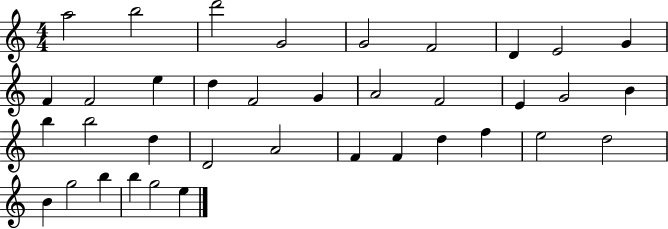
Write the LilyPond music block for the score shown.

{
  \clef treble
  \numericTimeSignature
  \time 4/4
  \key c \major
  a''2 b''2 | d'''2 g'2 | g'2 f'2 | d'4 e'2 g'4 | \break f'4 f'2 e''4 | d''4 f'2 g'4 | a'2 f'2 | e'4 g'2 b'4 | \break b''4 b''2 d''4 | d'2 a'2 | f'4 f'4 d''4 f''4 | e''2 d''2 | \break b'4 g''2 b''4 | b''4 g''2 e''4 | \bar "|."
}